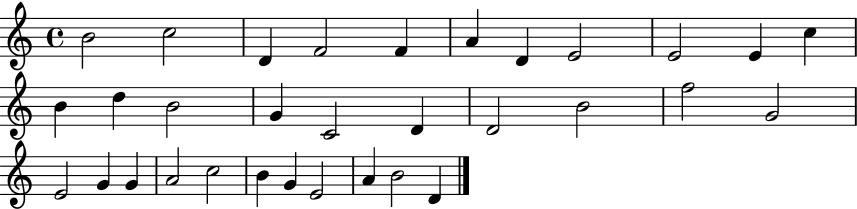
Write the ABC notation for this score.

X:1
T:
M:C
L:1/8
K:C
B4 c4 | D2 F4 F2 | A2 D2 E4 | E4 E2 c2 |
B2 d2 B4 | G2 C4 D2 | D4 B4 | f4 G4 |
E4 G2 G2 | A4 c4 | B2 G2 E4 | A2 B4 D2 |]